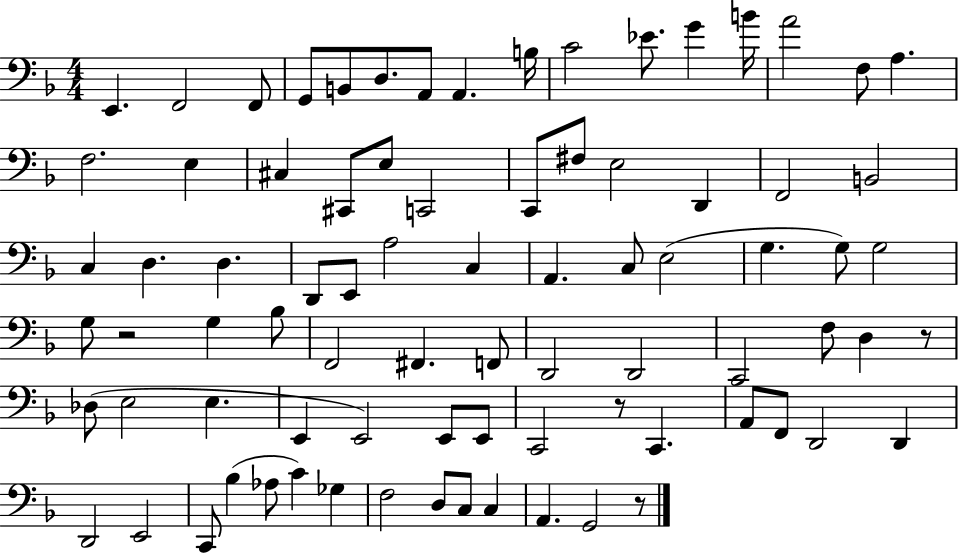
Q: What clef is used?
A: bass